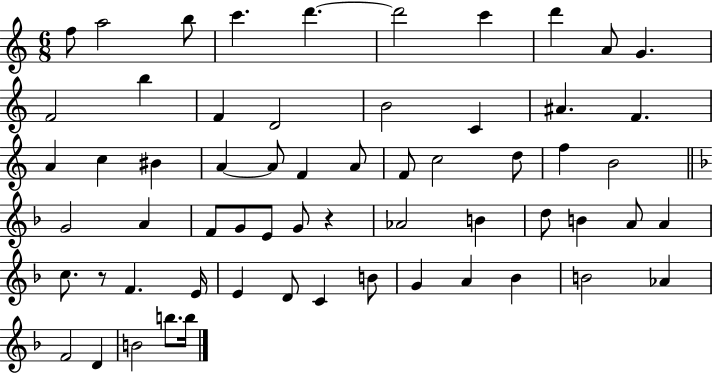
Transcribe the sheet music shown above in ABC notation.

X:1
T:
M:6/8
L:1/8
K:C
f a4 b | c'3 d'3- | d'4 c'2 | d'2 A G3 |
F4 b2 | F2 D4 | B4 C2 | ^A3 F3 |
A2 c2 ^B2 | A2- A F2 A | F c4 d | f2 B4 ||
K:F
G4 A2 | F G E G z2 | _A4 =B2 | d =B2 A A2 |
c3/2 z F3 E/2 | E2 D C2 =B | G2 A2 B2 | =B4 _A2 |
F4 D2 | =B4 =b3/2 =b/2 |]